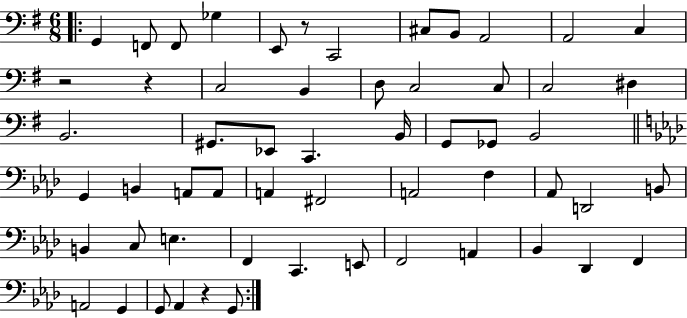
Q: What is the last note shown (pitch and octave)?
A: G2